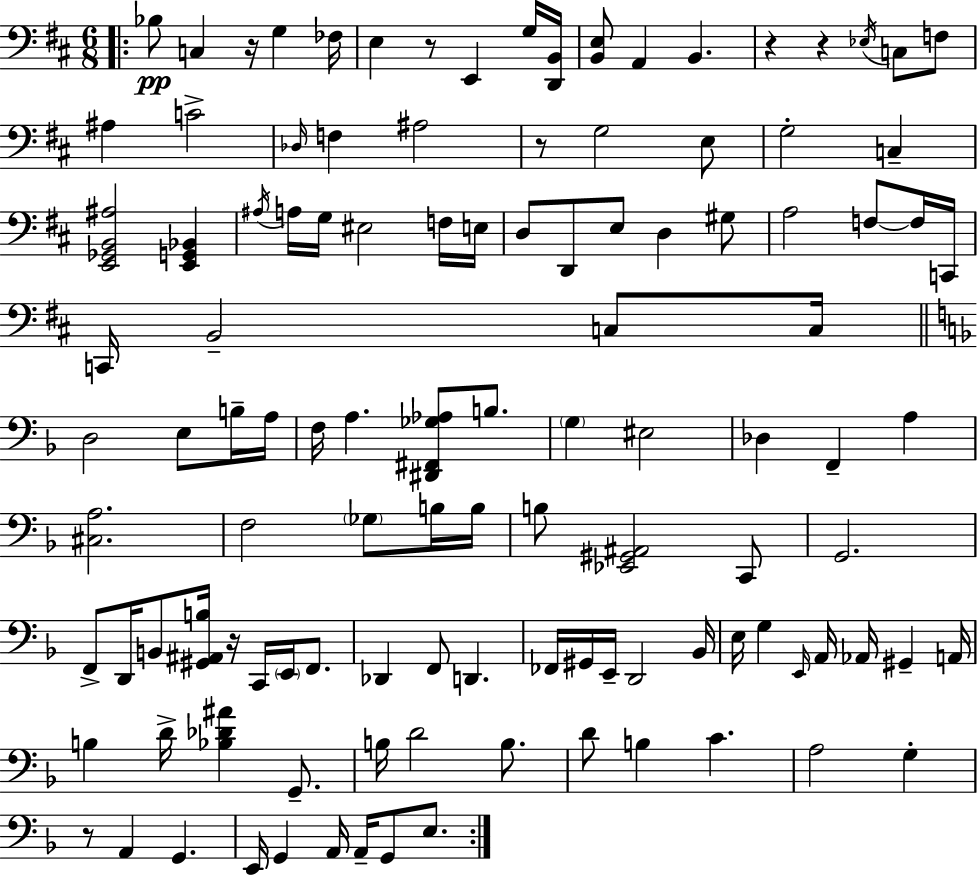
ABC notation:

X:1
T:
M:6/8
L:1/8
K:D clef=bass
|: !pp!_B, =C,2 z/2 G,2 _F,/2 | E,2 z E,,2 G,/2 [D,,B,,]/2 | [B,,E,] A,,2 B,,3 | z2 z2 {/_E,/2} =C, =F, |
^A,2 !accent!=C4 | {_D,/2} =F,2 ^A,4 | z G,4 E, | .G,4 !tenuto!=C,2 |
[E,,_G,,B,,^A,]4 [E,,=G,,_B,,]2 | {/^A,/2} =A,/2 G,/2 ^E,4 =F,/2 =E,/2 | D, D,, E, D,2 ^G, | A,4 =F,- =F,/2 =C,,/2 |
=C,,/2 !tenuto!B,,4 =C, =C,/2 ||
K:Dm clef=bass
D,4 E, !tenuto!=B,/2 A,/2 | F,/2 A,3 [^D,,^F,,_G,_A,] =B,3/2 | G,2 ^E,4 | _D,2 !tenuto!F,,2 A,2 |
[^C,A,]6 | F,4 _G, =B,/2 =B,/2 | =B, [_E,,^G,,^A,,]4 C,, | G,,6 |
!accent!F,, D,,/2 =B,, [^G,,^A,,=B,]/2 z/2 C,,/2 E,,/2 F,,3/2 | _D,,2 F,, =D,,3 | _F,,/2 ^G,,/2 !tenuto!E,,/2 D,,4 B,,/2 | E,/2 G,2 {E,,/2} A,,/2 _A,,/2 !tenuto!^G,,2 =A,,/2 |
=B,2 !accent!D/2 [_B,_D^A]2 !tenuto!G,,3/2 | =B,/2 D4 =B,3/2 | D =B,2 C3 | A,4 .G,2 |
z A,,2 G,,3 | E,,/2 G,,2 A,,/2 !tenuto!A,,/2 G,, E,3/2 :|